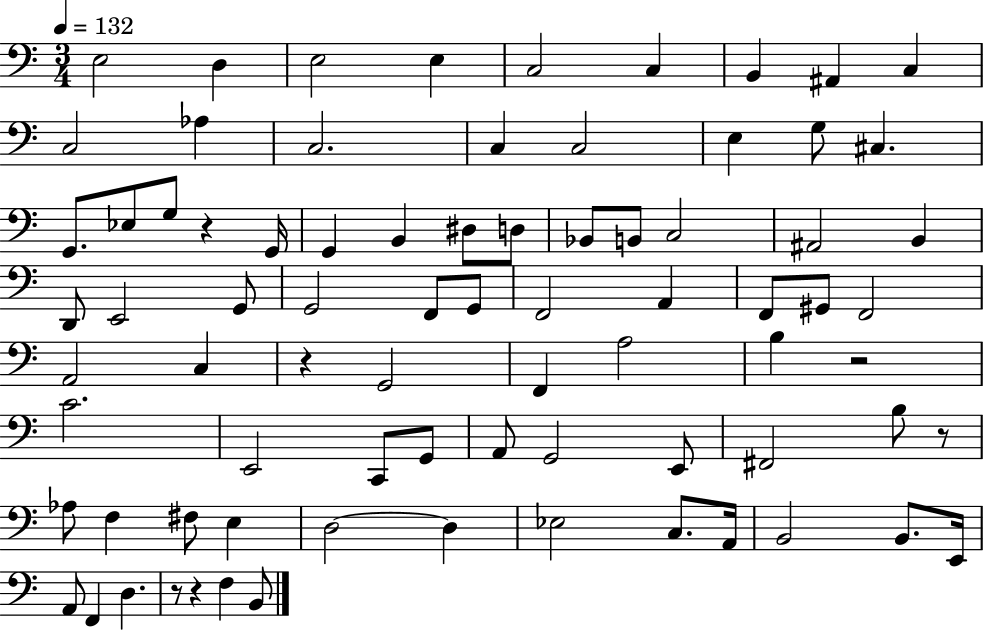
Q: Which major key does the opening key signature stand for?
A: C major